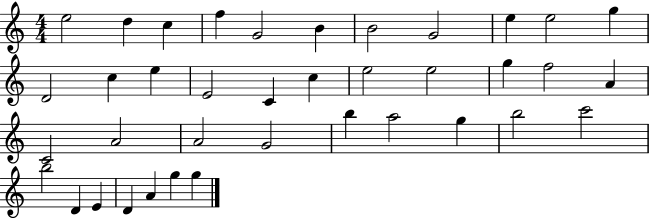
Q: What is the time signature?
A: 4/4